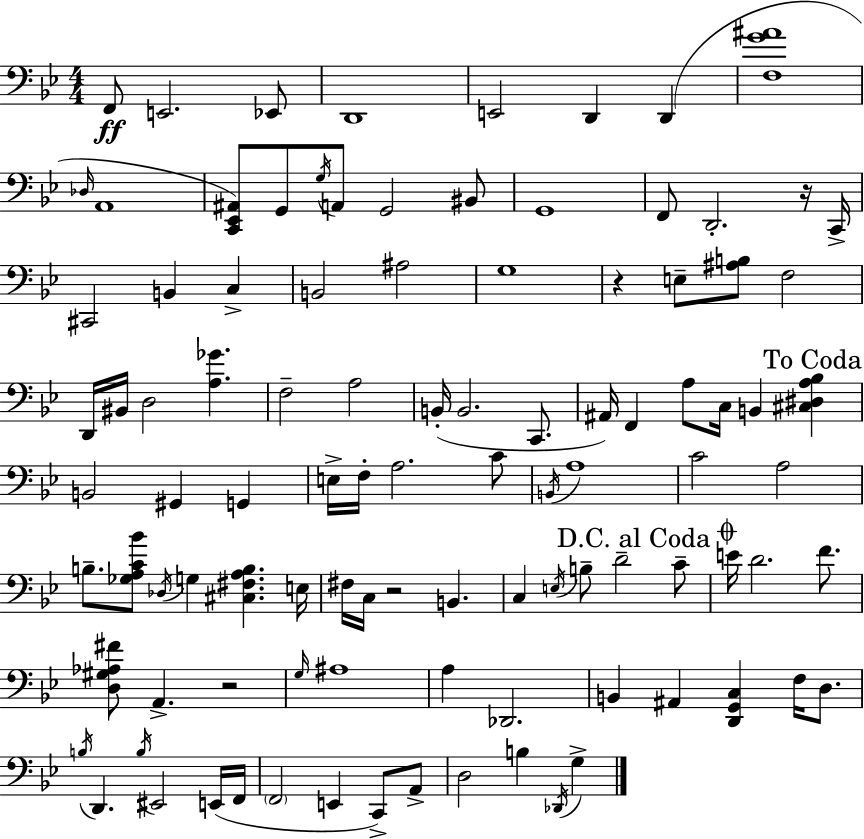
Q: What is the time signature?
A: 4/4